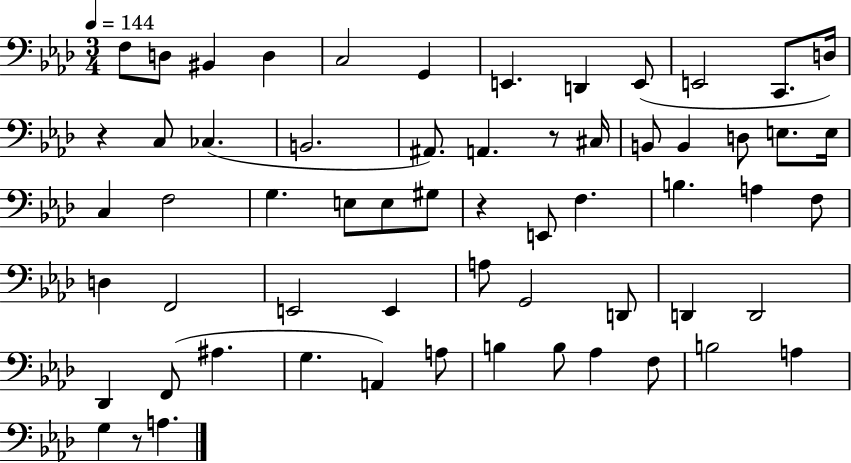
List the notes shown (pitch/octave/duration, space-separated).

F3/e D3/e B#2/q D3/q C3/h G2/q E2/q. D2/q E2/e E2/h C2/e. D3/s R/q C3/e Cb3/q. B2/h. A#2/e. A2/q. R/e C#3/s B2/e B2/q D3/e E3/e. E3/s C3/q F3/h G3/q. E3/e E3/e G#3/e R/q E2/e F3/q. B3/q. A3/q F3/e D3/q F2/h E2/h E2/q A3/e G2/h D2/e D2/q D2/h Db2/q F2/e A#3/q. G3/q. A2/q A3/e B3/q B3/e Ab3/q F3/e B3/h A3/q G3/q R/e A3/q.